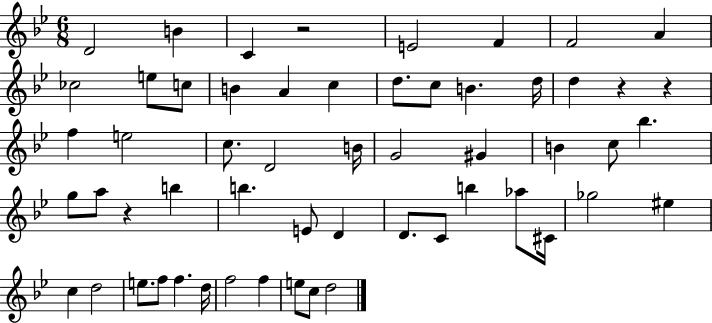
D4/h B4/q C4/q R/h E4/h F4/q F4/h A4/q Cb5/h E5/e C5/e B4/q A4/q C5/q D5/e. C5/e B4/q. D5/s D5/q R/q R/q F5/q E5/h C5/e. D4/h B4/s G4/h G#4/q B4/q C5/e Bb5/q. G5/e A5/e R/q B5/q B5/q. E4/e D4/q D4/e. C4/e B5/q Ab5/e C#4/s Gb5/h E#5/q C5/q D5/h E5/e. F5/e F5/q. D5/s F5/h F5/q E5/e C5/e D5/h